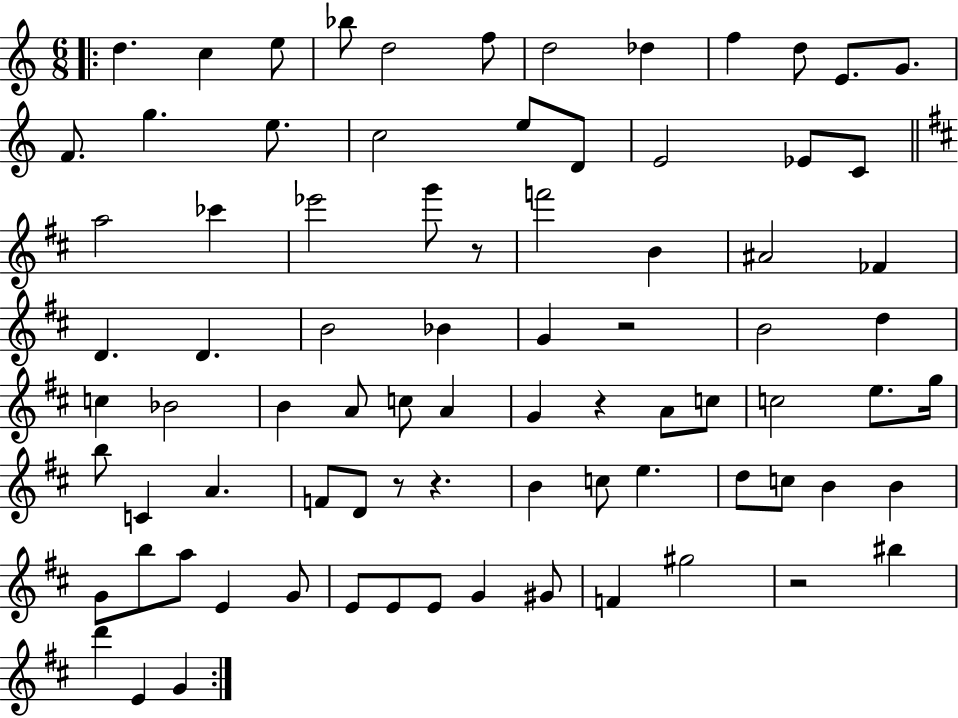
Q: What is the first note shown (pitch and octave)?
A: D5